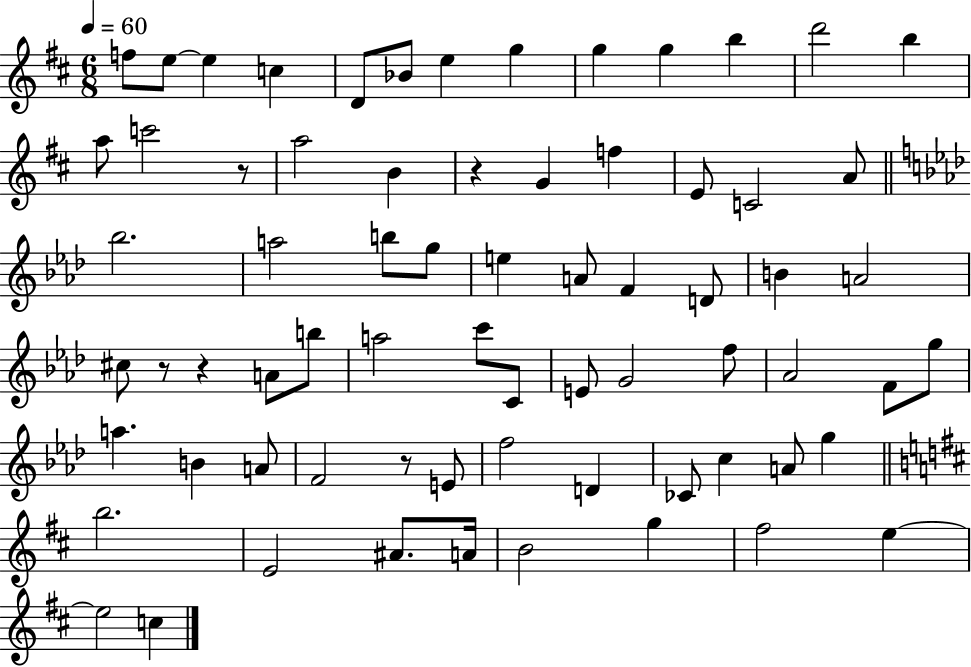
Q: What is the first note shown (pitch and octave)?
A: F5